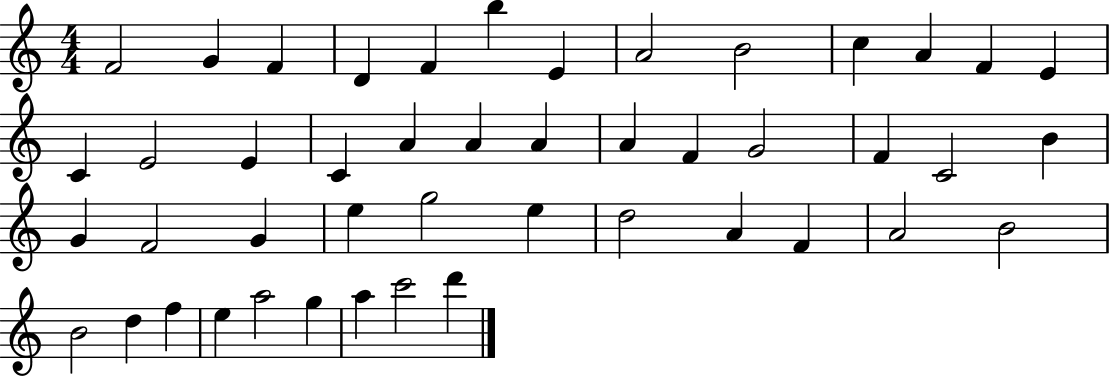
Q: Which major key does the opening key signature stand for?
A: C major